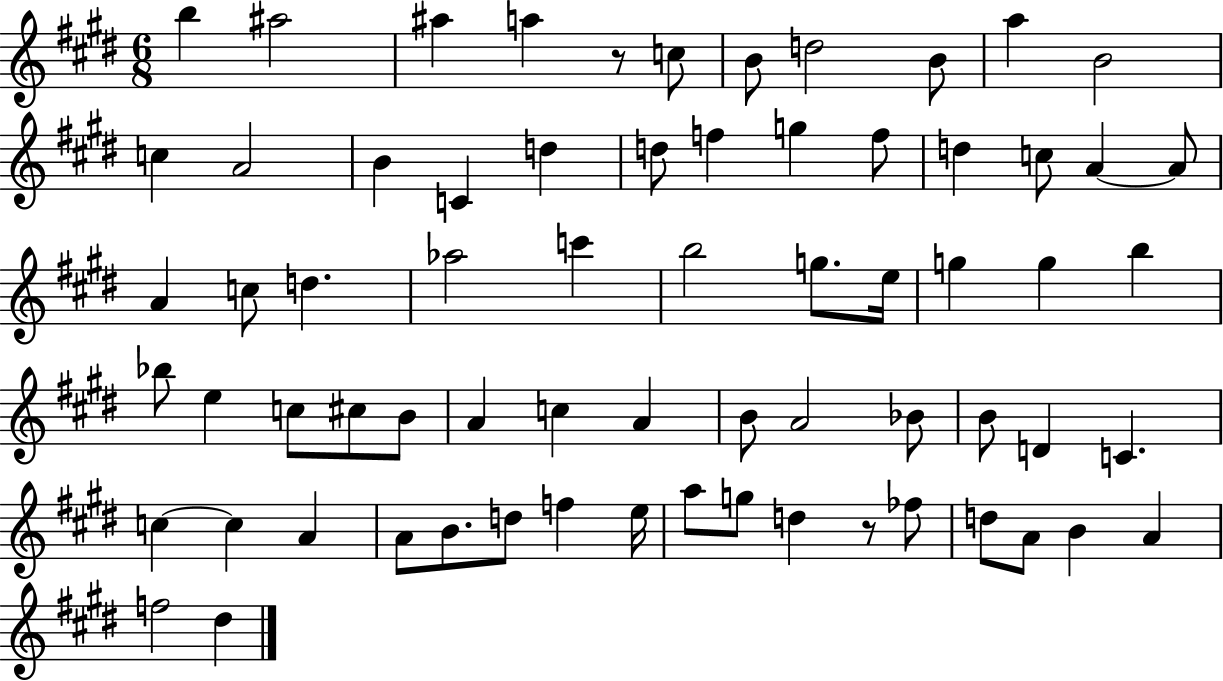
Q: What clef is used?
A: treble